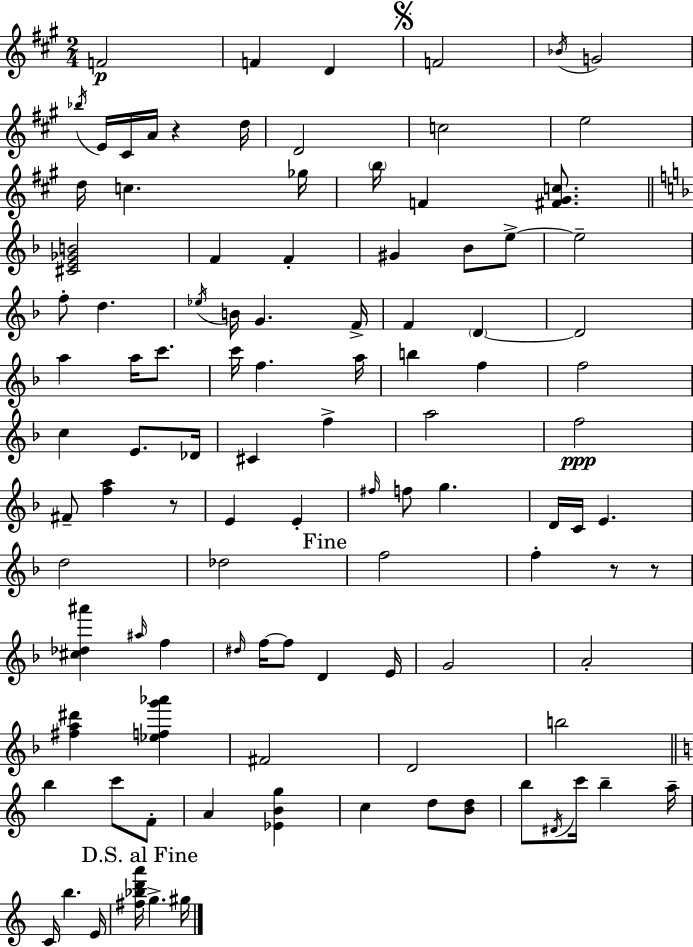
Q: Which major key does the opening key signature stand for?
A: A major